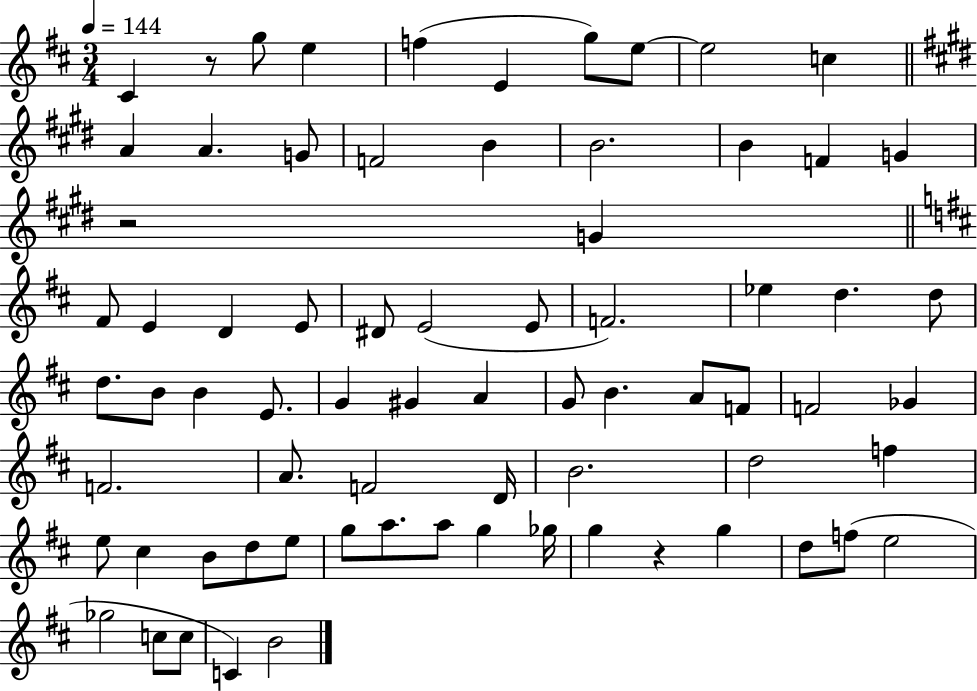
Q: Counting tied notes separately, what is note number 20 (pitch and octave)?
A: F#4